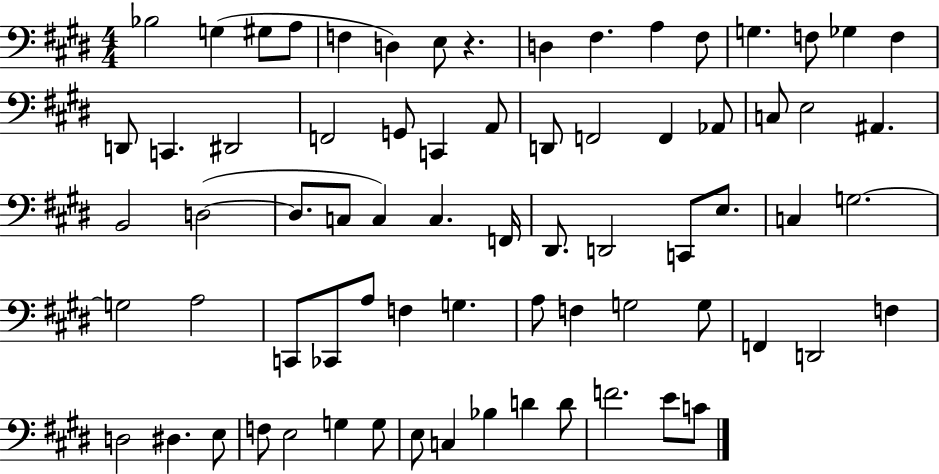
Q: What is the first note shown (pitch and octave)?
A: Bb3